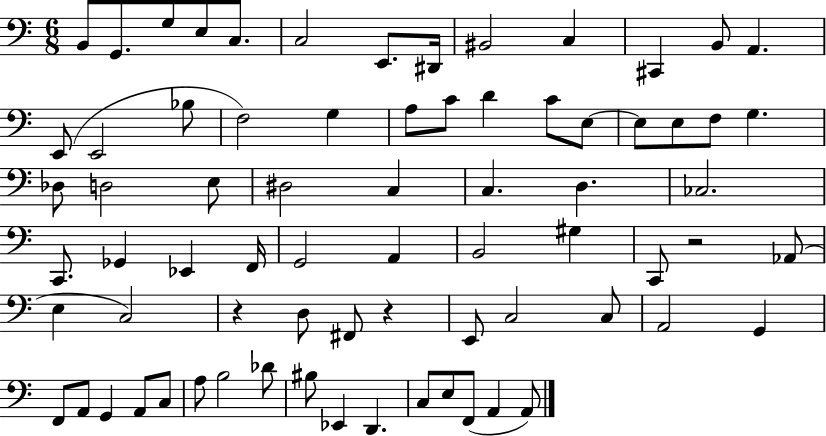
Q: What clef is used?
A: bass